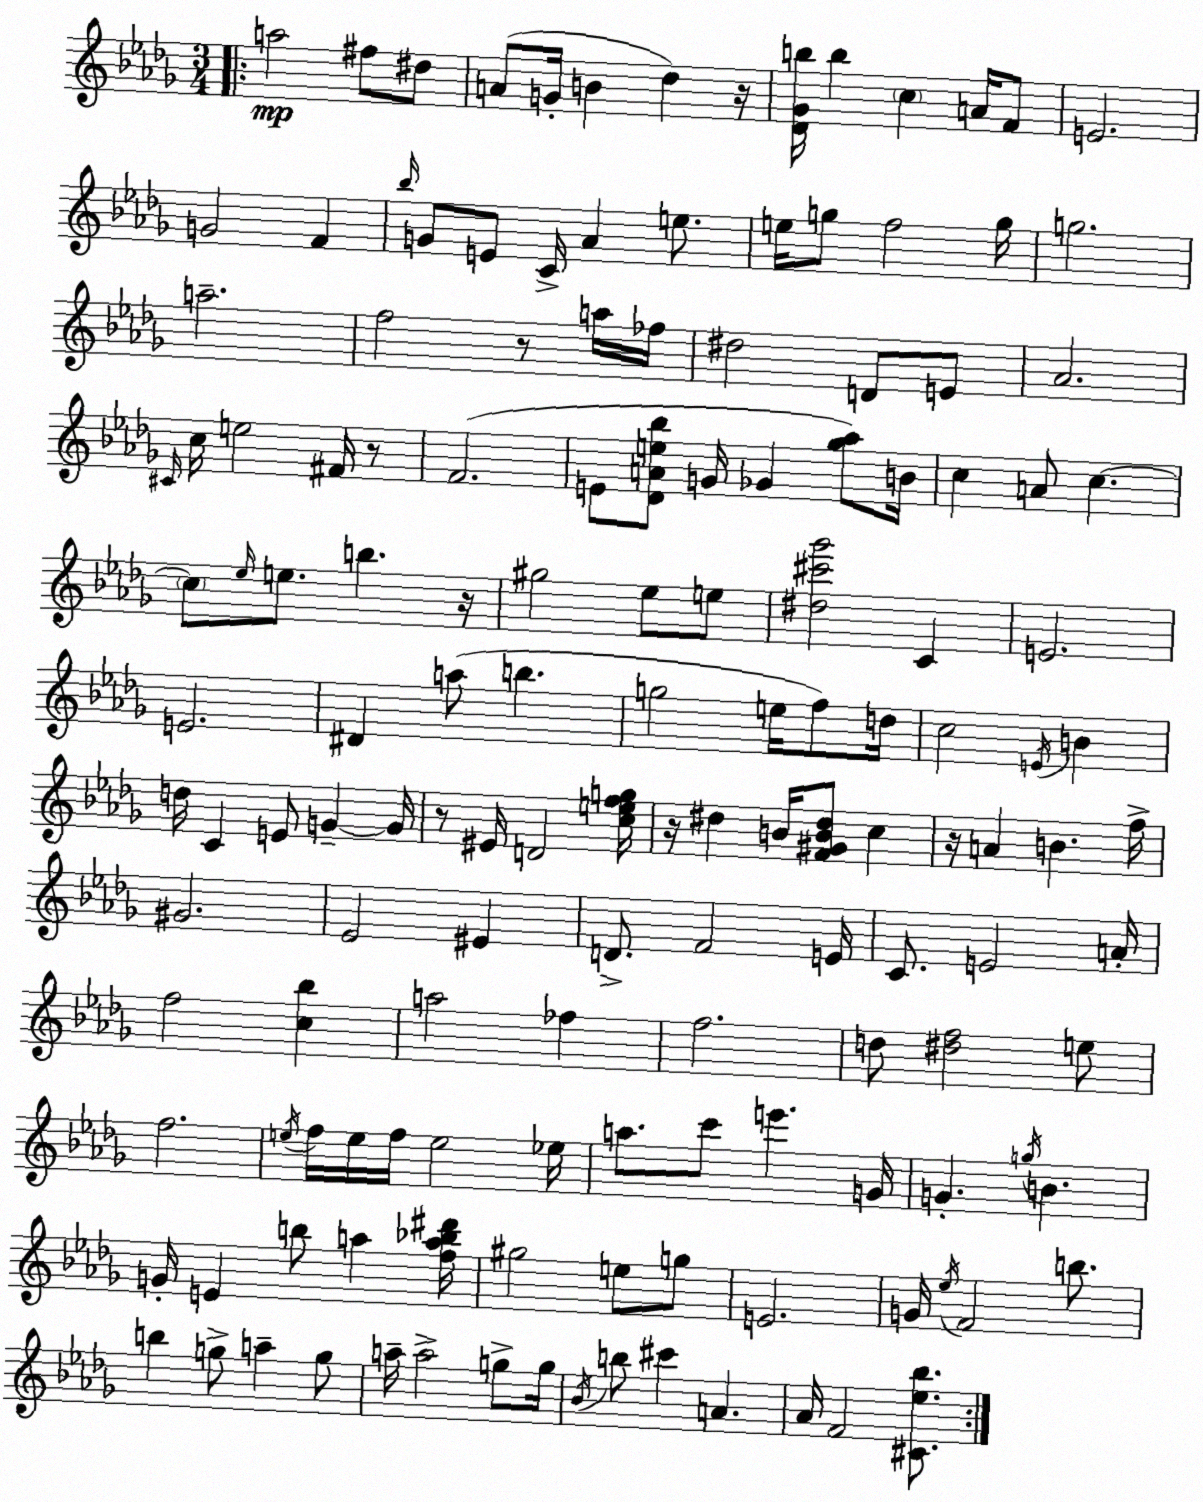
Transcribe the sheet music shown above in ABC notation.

X:1
T:
M:3/4
L:1/8
K:Bbm
|: !mp!=a4 ^f ^d | (=A .=G/2 =B2 d2) z/2 | [DG=b]/2 =b2 c2 =A/2 F | =E6 |
=G4 F2 | {b/2} =G =E !accent!C/2 A2 =e3/2 | =e/2 =g f4 =g/2 | =g6 |
!tenuto!=a6 | f4 z =a/2 _f/2 | ^d4 =D =E | A6 |
{^C/2} =c/2 =e4 ^F/2 z | (F6 | =E [D=A=eb] =G/2 _G2 [_g_a]) =B/2 | c2 =A c3- |
c {e/2} =e3/2 =b3 z/2 | ^g4 e =e | [^d^c'g']4 =C2 | =E6 |
=E6 | ^D2 (=a =b3 | =g4 =e/2 f) =d/2 | c4 {/=E/2} =B2 |
=d/2 C2 =E !tenuto!=G2- =G/2 | z ^E/2 =D4 [c=ef=g]/2 | z/2 ^d2 =B/2 [F^G=B^d] c2 | z/2 =A2 =B3 !accent!f/2 |
^G6 | E4 ^E2 | !accent!=D3/2 F4 =E/2 | C3/2 =E4 .=A/2 |
f4 [cb]2 | =a4 _f2 | f6 | =d [^df]4 =e |
f6 | {/=e/2} f/2 =e/2 f/2 =e4 _e/2 | =a3/2 c' =e'3 =G/2 | .=G3 {/=g/2} =B3 |
.=G/2 =E2 =b =a2 [f=a_b^d']/2 | ^g4 =e =g | =E6 | =G/2 {/e/2} F4 =b3/2 |
=b2 !accent!=g !tenuto!=a2 =g | !tenuto!=a/2 !accent!=a4 !accent!=g =g/2 | {/B/2} =b ^c'2 =A3 | A/2 F4 [^Ceb]3/2 :|